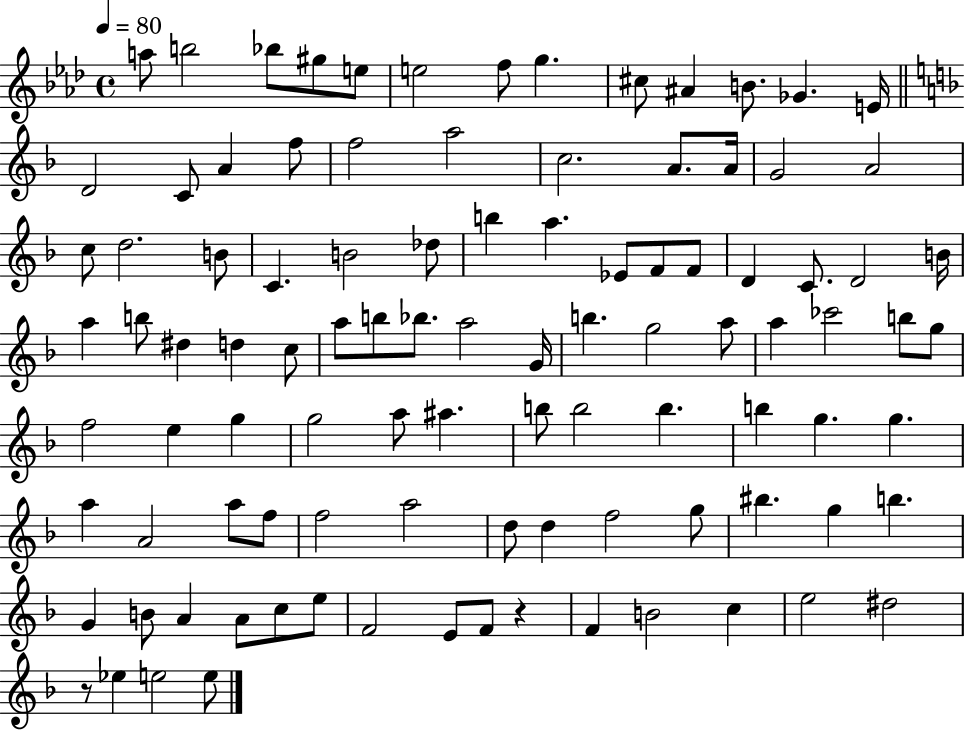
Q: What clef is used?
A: treble